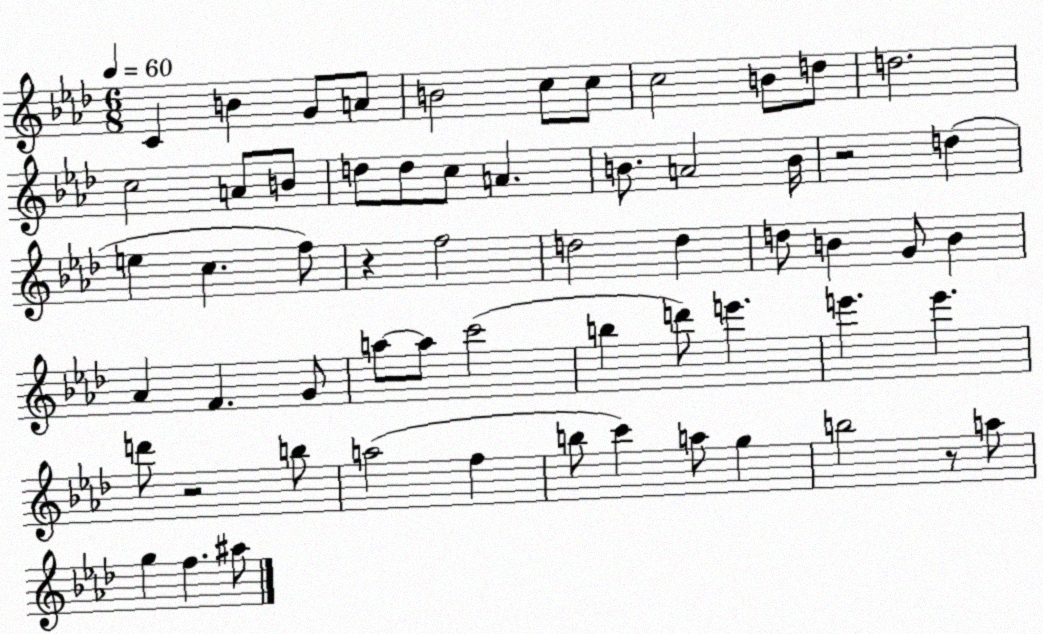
X:1
T:
M:6/8
L:1/8
Q:1/4=60
K:Ab
C2 =B2 G =A | =B4 c c | c4 =B =d | =d6 |
c4 =A =B | =d =d c =A3 | =B3/2 =A4 =B/2 | z4 (=d2 |
=e2 c3 f) | z2 f4 | =d4 =d2 | =d =B2 G =B2 |
A2 F3 G | =a- =a (c'4 | =b2 =d') =e'3 | =e'3 =e'3 |
=d' z4 =b | (=a4 f2 | =b c'2) =a g2 | =b4 z =a |
g2 f3 ^a |]